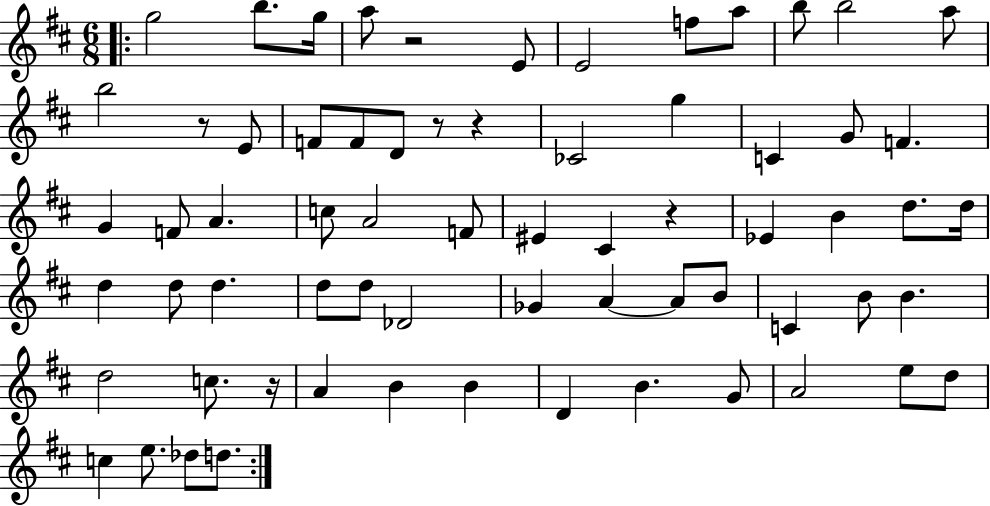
{
  \clef treble
  \numericTimeSignature
  \time 6/8
  \key d \major
  \repeat volta 2 { \bar ".|:" g''2 b''8. g''16 | a''8 r2 e'8 | e'2 f''8 a''8 | b''8 b''2 a''8 | \break b''2 r8 e'8 | f'8 f'8 d'8 r8 r4 | ces'2 g''4 | c'4 g'8 f'4. | \break g'4 f'8 a'4. | c''8 a'2 f'8 | eis'4 cis'4 r4 | ees'4 b'4 d''8. d''16 | \break d''4 d''8 d''4. | d''8 d''8 des'2 | ges'4 a'4~ a'8 b'8 | c'4 b'8 b'4. | \break d''2 c''8. r16 | a'4 b'4 b'4 | d'4 b'4. g'8 | a'2 e''8 d''8 | \break c''4 e''8. des''8 d''8. | }
}